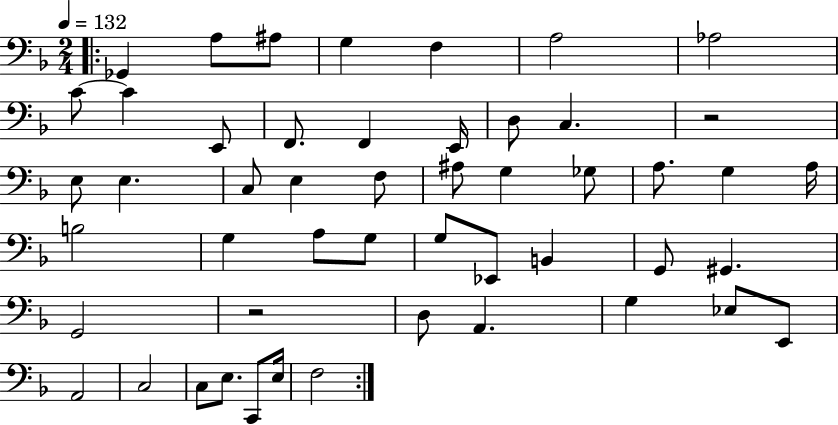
{
  \clef bass
  \numericTimeSignature
  \time 2/4
  \key f \major
  \tempo 4 = 132
  \repeat volta 2 { \bar ".|:" ges,4 a8 ais8 | g4 f4 | a2 | aes2 | \break c'8~ c'4 e,8 | f,8. f,4 e,16 | d8 c4. | r2 | \break e8 e4. | c8 e4 f8 | ais8 g4 ges8 | a8. g4 a16 | \break b2 | g4 a8 g8 | g8 ees,8 b,4 | g,8 gis,4. | \break g,2 | r2 | d8 a,4. | g4 ees8 e,8 | \break a,2 | c2 | c8 e8. c,8 e16 | f2 | \break }
}